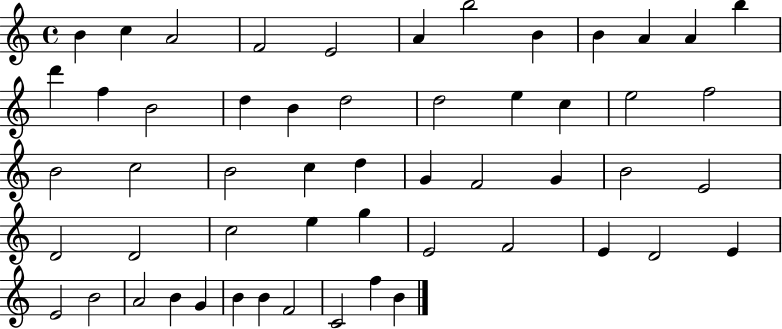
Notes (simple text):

B4/q C5/q A4/h F4/h E4/h A4/q B5/h B4/q B4/q A4/q A4/q B5/q D6/q F5/q B4/h D5/q B4/q D5/h D5/h E5/q C5/q E5/h F5/h B4/h C5/h B4/h C5/q D5/q G4/q F4/h G4/q B4/h E4/h D4/h D4/h C5/h E5/q G5/q E4/h F4/h E4/q D4/h E4/q E4/h B4/h A4/h B4/q G4/q B4/q B4/q F4/h C4/h F5/q B4/q